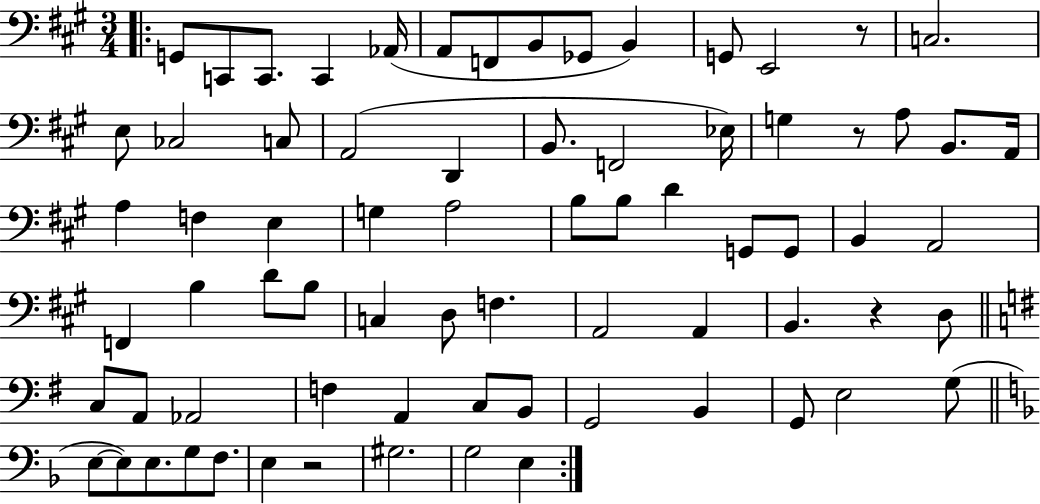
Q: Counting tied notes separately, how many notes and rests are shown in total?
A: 73